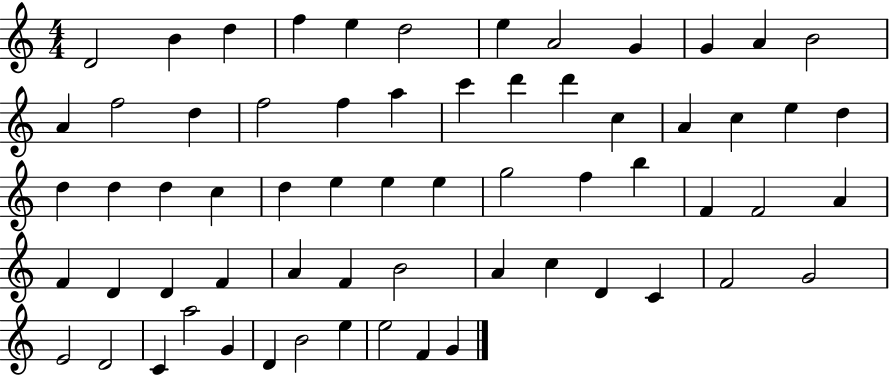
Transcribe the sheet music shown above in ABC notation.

X:1
T:
M:4/4
L:1/8
K:C
D4 B2 d2 | f2 e2 d4 | e2 A4 G2 | G2 A2 B4 |
A2 f4 d2 | f4 f2 a2 | c'2 d'2 d'2 c2 | A2 c2 e2 d2 |
d2 d2 d2 c2 | d2 e2 e2 e2 | g4 f2 b2 | F2 F4 A2 |
F2 D2 D2 F2 | A2 F2 B4 | A2 c2 D2 C2 | F4 G4 |
E4 D4 | C2 a4 G2 | D2 B4 e2 | e4 F2 G2 |]